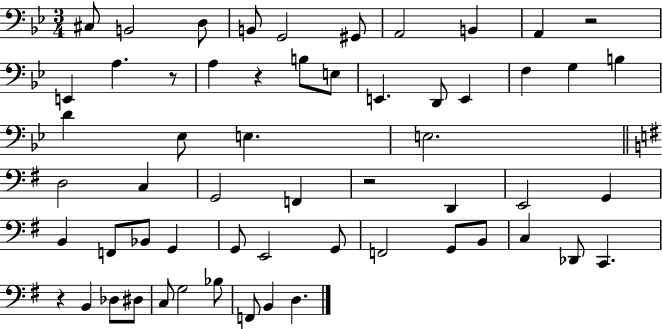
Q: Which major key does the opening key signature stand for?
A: Bb major